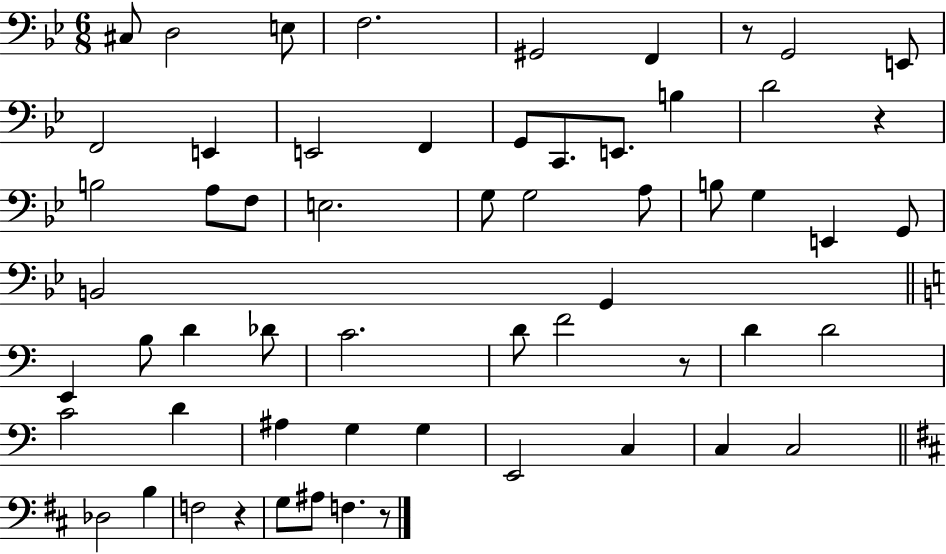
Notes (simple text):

C#3/e D3/h E3/e F3/h. G#2/h F2/q R/e G2/h E2/e F2/h E2/q E2/h F2/q G2/e C2/e. E2/e. B3/q D4/h R/q B3/h A3/e F3/e E3/h. G3/e G3/h A3/e B3/e G3/q E2/q G2/e B2/h G2/q E2/q B3/e D4/q Db4/e C4/h. D4/e F4/h R/e D4/q D4/h C4/h D4/q A#3/q G3/q G3/q E2/h C3/q C3/q C3/h Db3/h B3/q F3/h R/q G3/e A#3/e F3/q. R/e